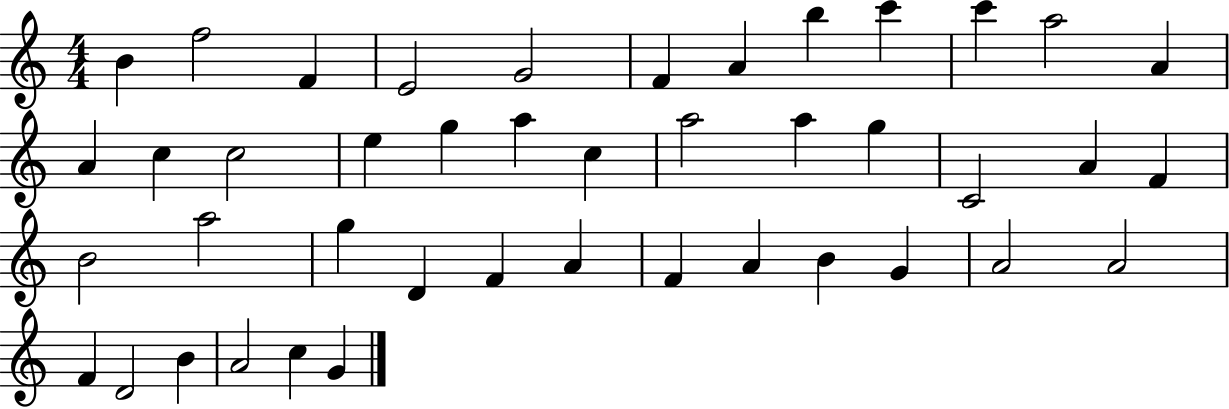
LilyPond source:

{
  \clef treble
  \numericTimeSignature
  \time 4/4
  \key c \major
  b'4 f''2 f'4 | e'2 g'2 | f'4 a'4 b''4 c'''4 | c'''4 a''2 a'4 | \break a'4 c''4 c''2 | e''4 g''4 a''4 c''4 | a''2 a''4 g''4 | c'2 a'4 f'4 | \break b'2 a''2 | g''4 d'4 f'4 a'4 | f'4 a'4 b'4 g'4 | a'2 a'2 | \break f'4 d'2 b'4 | a'2 c''4 g'4 | \bar "|."
}